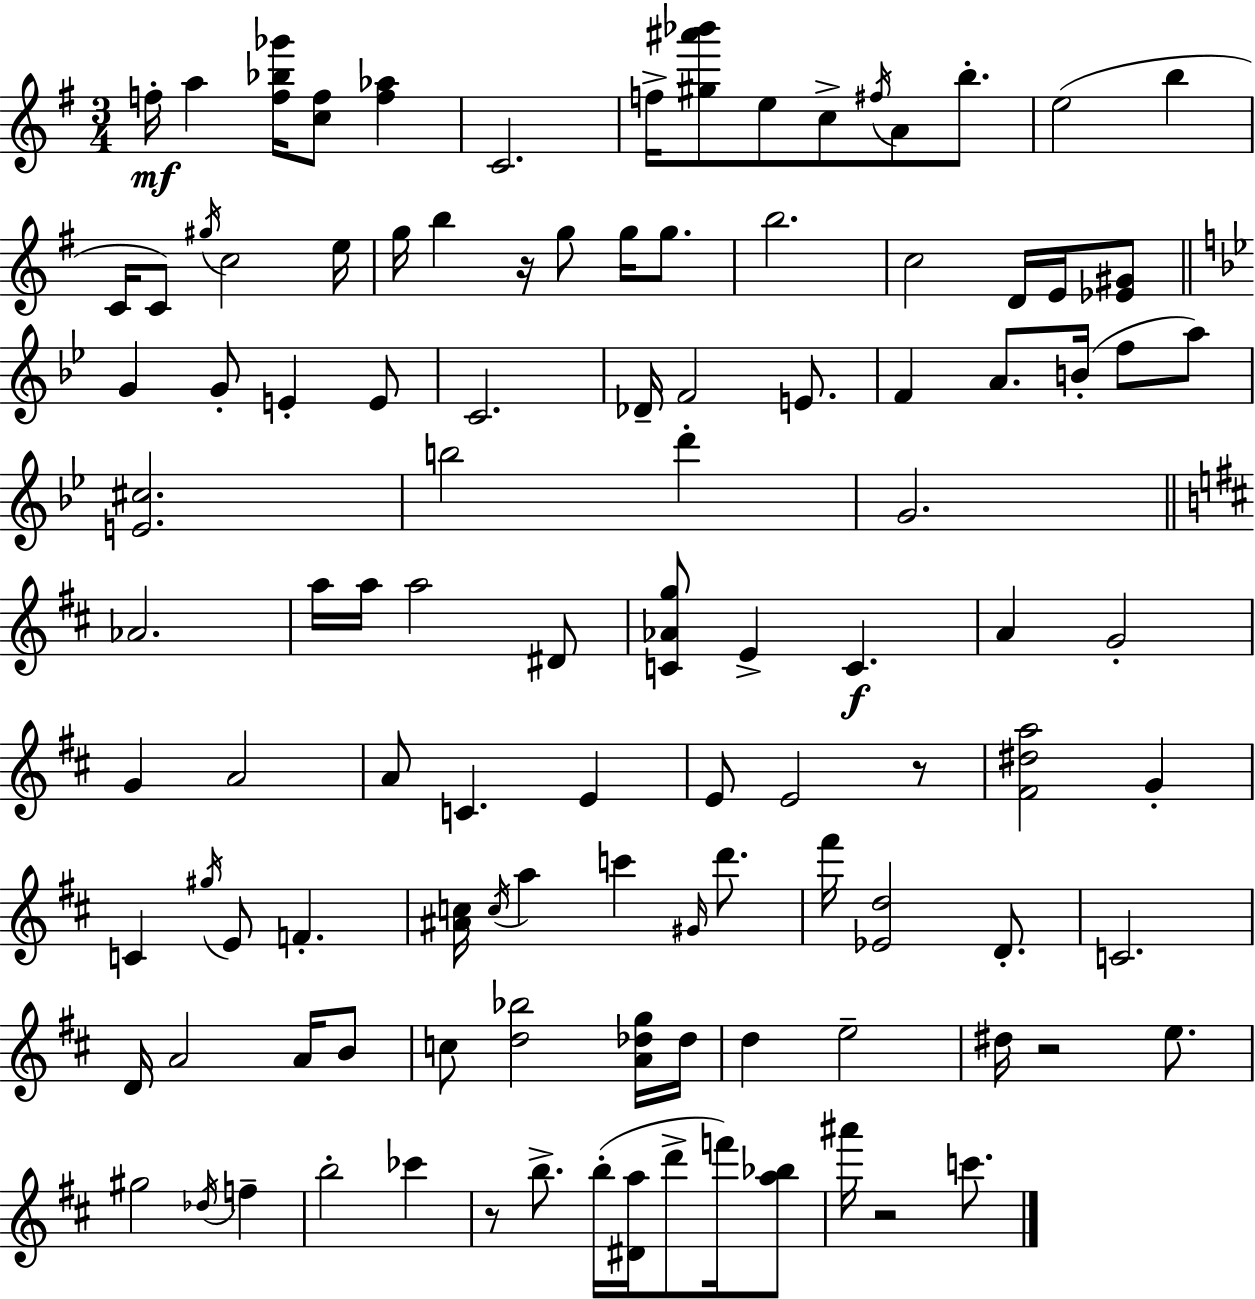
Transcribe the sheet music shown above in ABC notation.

X:1
T:
M:3/4
L:1/8
K:Em
!mf!.=f/2 a2 [=f_b_g']/2 [c=f] [=f_a]2 | C6 | !accent!=f/2 [^g^a'_b'] e !accent!c {/^f/2} =A .=b3/2 | (e4 b2 |
C/2 C) {/^g/2} c4 e/2 | g/2 b2 z/2 g g/2 g3/2 | b6 | c4 D/2 E/2 [_E^G] ||
K:Gm
G2 .G .=E2 =E | C6 | !tenuto!_D/2 F4 =E3/2 | F2 A3/2 (.=B/2 f a) |
[=E^c]6 | =b4 .d'2 | G6 ||
K:D
_A6 | a/2 a/2 a4 ^D | [=C_Ag] !accent!E2 !f!=C3 | A2 .G4 |
G2 A4 | A =C3 E2 | E E4 z | [F^da]4 .G2 |
=C2 {/^g/2} E .=F3 | [^A=c]/2 {/=c/2} =a2 =c'2 {^G/2} d'3/2 | f'/2 [_Ed]4 .D3/2 | =C6 |
D/2 A4 A/2 B | =c [d_b]4 [A_dg]/2 _d/2 | d2 !tenuto!e4 | ^d/2 z4 e3/2 |
^g4 {/_d/2} !tenuto!=f2 | .b4 _c'2 | z !accent!b3/2 (.b/2 [^Da]/2 !accent!=d' =f'/2) [a_b] | ^a'/2 z4 =c'3/2 |]